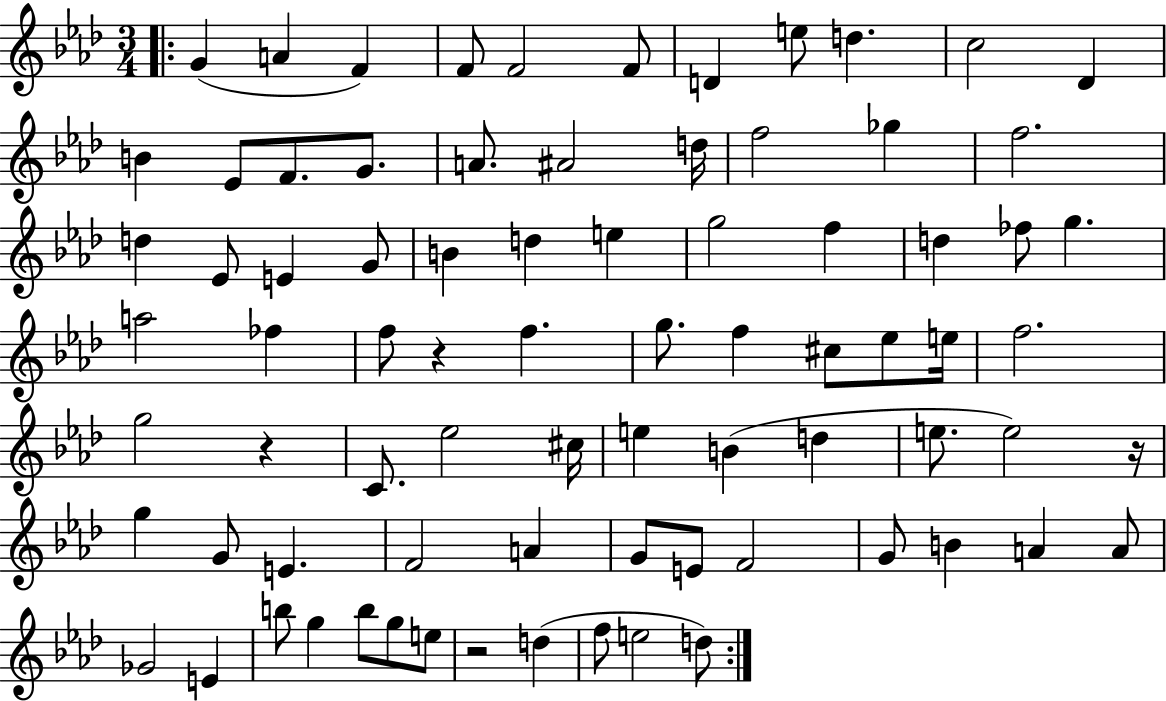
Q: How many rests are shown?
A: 4